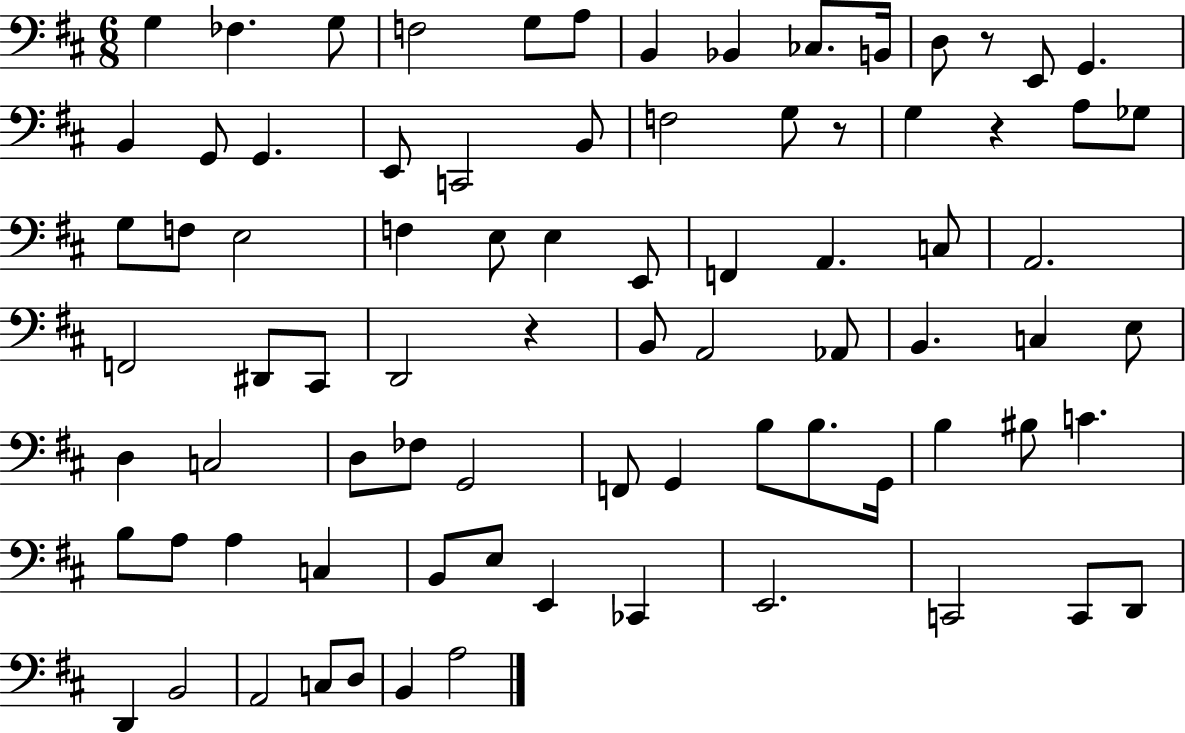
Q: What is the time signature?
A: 6/8